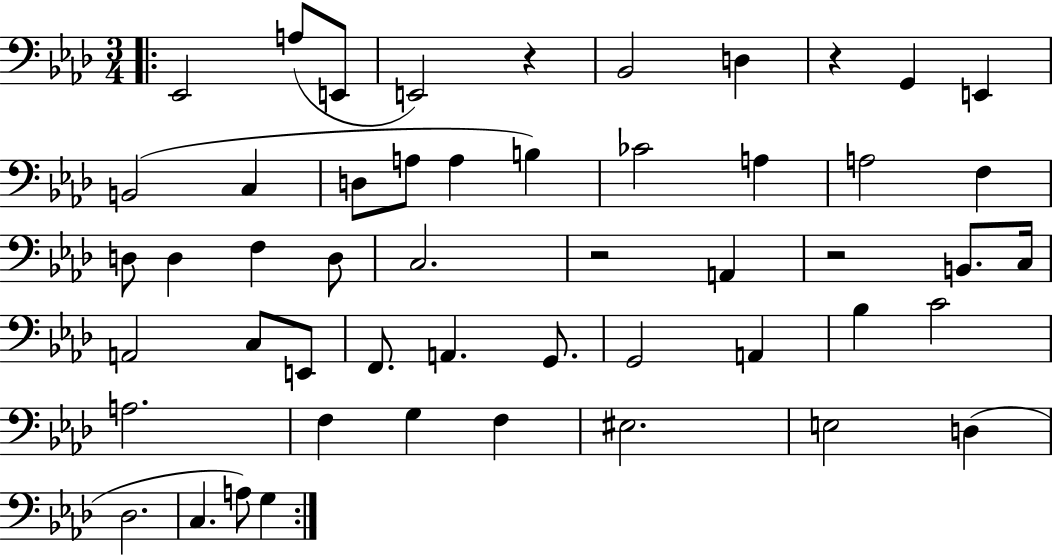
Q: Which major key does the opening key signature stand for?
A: Ab major